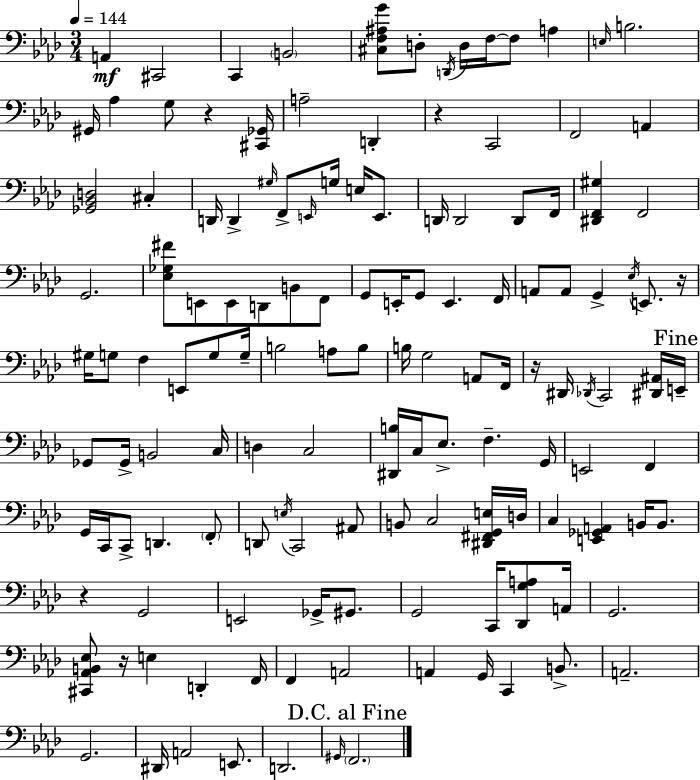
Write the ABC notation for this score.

X:1
T:
M:3/4
L:1/8
Q:1/4=144
K:Fm clef=bass
!mf!=A,,2 ^C,,4 | C,,2 =B,,4 | [^C,F,^A,G] .=D, {/=D,,/2} =D,/2 F,/2- F, =A,2 | {=E,/2} =B,6 |
^G,,/2 A,2 =G, z2 [^C,,_G,,]/2 | !tenuto!=A,4 .=D,,2 | z2 C,,4 | F,,4 =A,,2 |
[_G,,B,,=D,]4 .^C,2 | =D,,/2 !accent!=D,,2 {^G,/2} !accent!F,, {=E,,/2} =G,/2 =E,/2 =E,,3/2 | =D,,/2 =D,,4 =D,, F,,/2 | [^D,,F,,^G,]2 F,,4 |
G,,6 | [E,_G,^F] =E,, =E,, =D,, =B,, =F,, | G,, .=E,,/2 G,, =E,,3 F,,/2 | =A,, =A,, !accent!G,,2 {/E,/2} =E,,3/2 z/2 |
^G,/2 =G, F,2 =E,, =G, !tenuto!=G,/2 | =B,4 =A, =B, | =B,/2 G,4 =A,, F,,/2 | z/2 ^D,,/2 {/_D,,/2} C,,4 [^D,,^A,,]/2 !tenuto!=E,,/2 "^Fine"|
_G,, !accent!_G,,/2 =B,,4 C,/2 | =D,2 C,4 | [^D,,=B,]/2 C,/2 !accent!E,3/2 !tenuto!F,3 G,,/2 | =E,,4 F,,2 |
G,,/2 C,,/2 !accent!C,, =D,,3 .F,, | =D,, {/=E,/2} C,,4 ^A,, | =B,, C,4 [^D,,^F,,G,,=E,]/2 =D,/2 | C,2 [=E,,_G,,=A,,]2 =B,,/2 =B,,3/2 |
z2 G,,4 | =E,,4 !accent!_G,,/2 ^G,,3/2 | G,,4 C,,/2 [D,,G,=A,] =A,,/2 | G,,6 |
[^C,,A,,=B,,E,] z/2 =E,2 .=D,,2 F,,/2 | F,,2 =A,,4 | =A,,2 G,,/2 C,,2 !accent!=B,,3/2 | !tenuto!=A,,6 |
G,,6 | ^D,,/2 =A,,4 =E,,3/2 | =D,,6 | {^G,,/2} F,,6 "^D.C. al Fine"|]